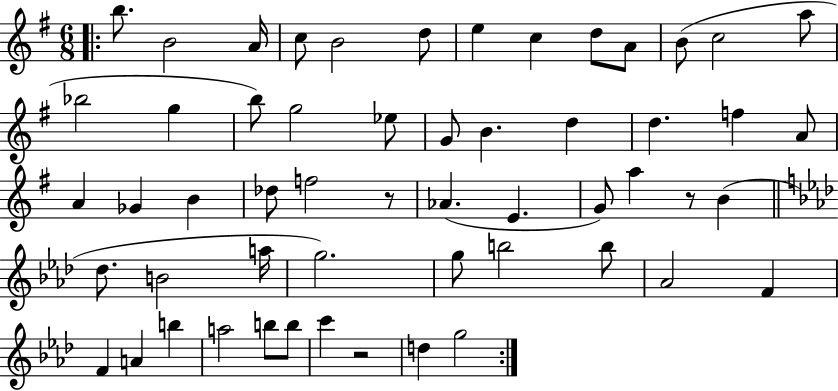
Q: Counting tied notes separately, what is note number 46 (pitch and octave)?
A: B5